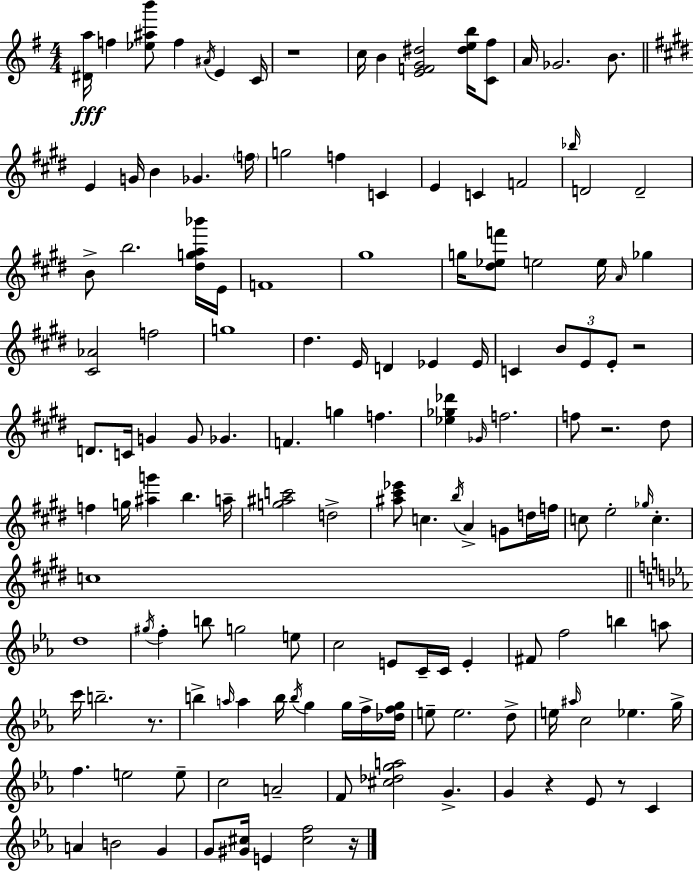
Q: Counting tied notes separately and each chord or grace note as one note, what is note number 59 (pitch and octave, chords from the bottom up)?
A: F4